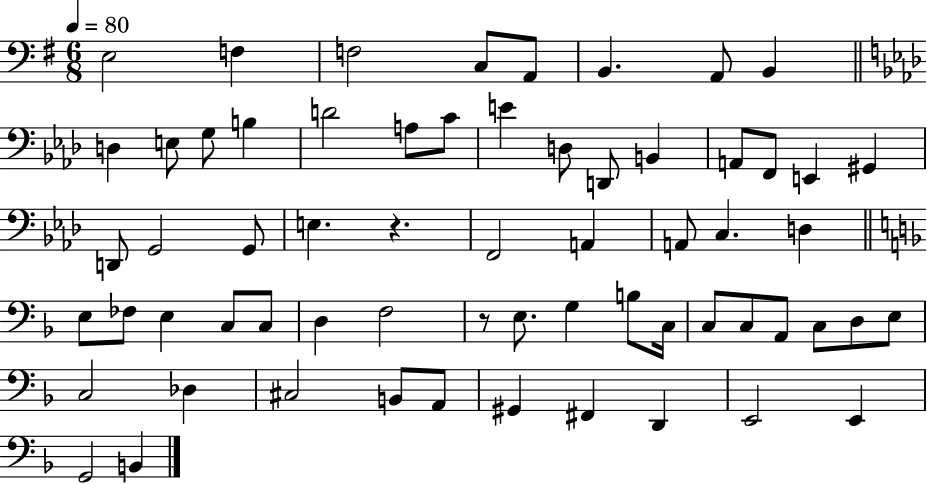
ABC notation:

X:1
T:
M:6/8
L:1/8
Q:1/4=80
K:G clef=bass
E,4 =F,2 | =F,4 C, A,, | B,,3 A,, B,,2 ||
K:Ab clef=bass
=D,2 =E, G, =B,2 | =D4 =A, C | =E2 =D, =D,, =B,,2 | =A,, F,, =E,,2 ^G,,2 |
=D,, G,,4 G,, | =E,3 z3 | F,,4 =A,,2 | =A,, C,3 =D,2 ||
K:F clef=bass
E, _F, E,2 C, C, | D,2 F,4 | z E,3/2 G,2 =B, C,/2 | C, C, A,, C, D, E, |
C,4 _D,2 | ^C,4 =B,, A,, | ^G,,2 ^F,,2 D,,2 | E,,4 E,,2 |
G,,4 =B,,2 |]